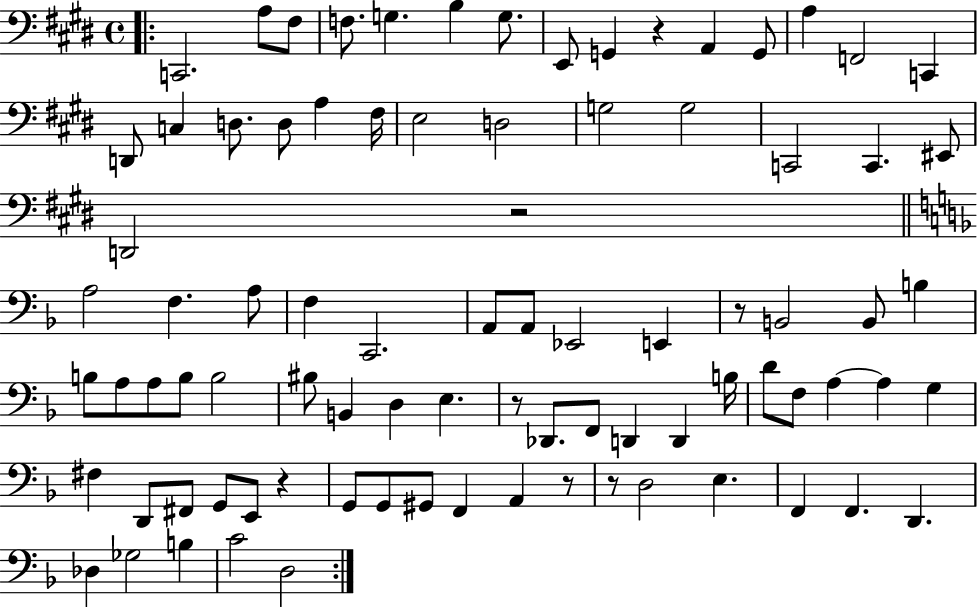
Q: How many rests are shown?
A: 7